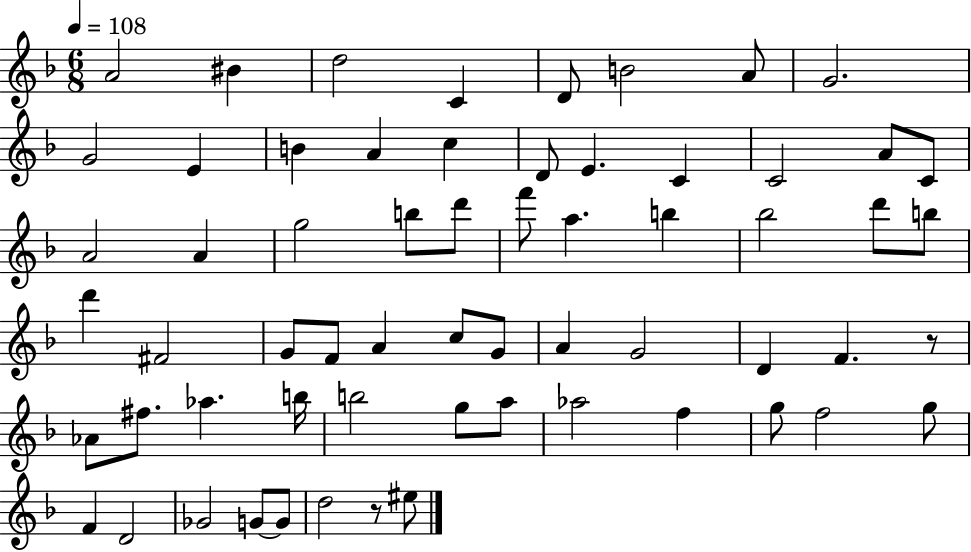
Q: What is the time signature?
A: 6/8